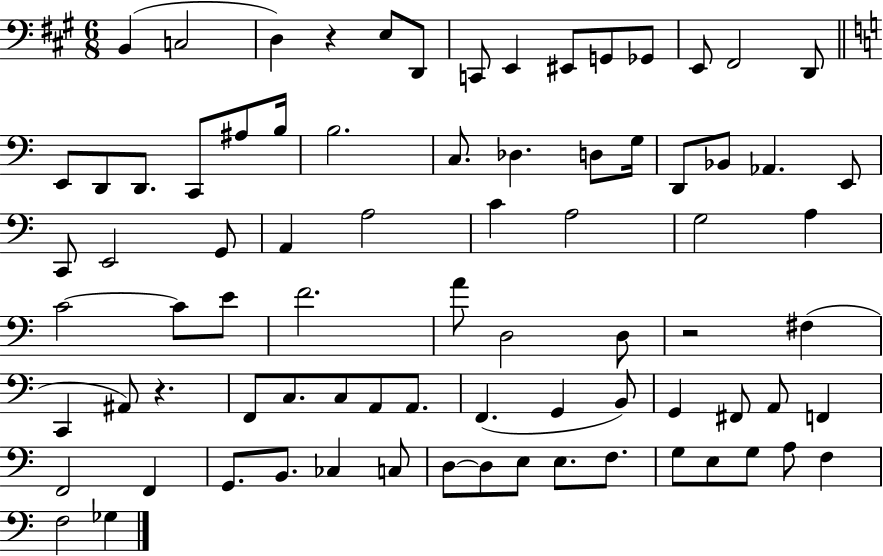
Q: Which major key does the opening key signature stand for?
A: A major